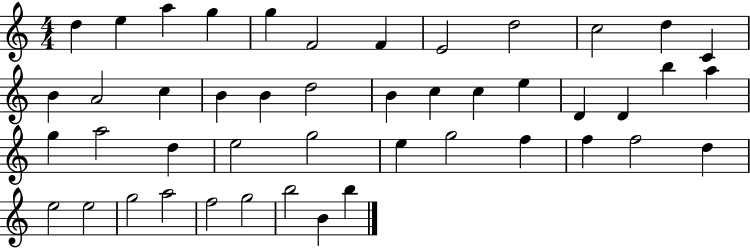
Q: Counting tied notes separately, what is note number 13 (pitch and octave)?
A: B4